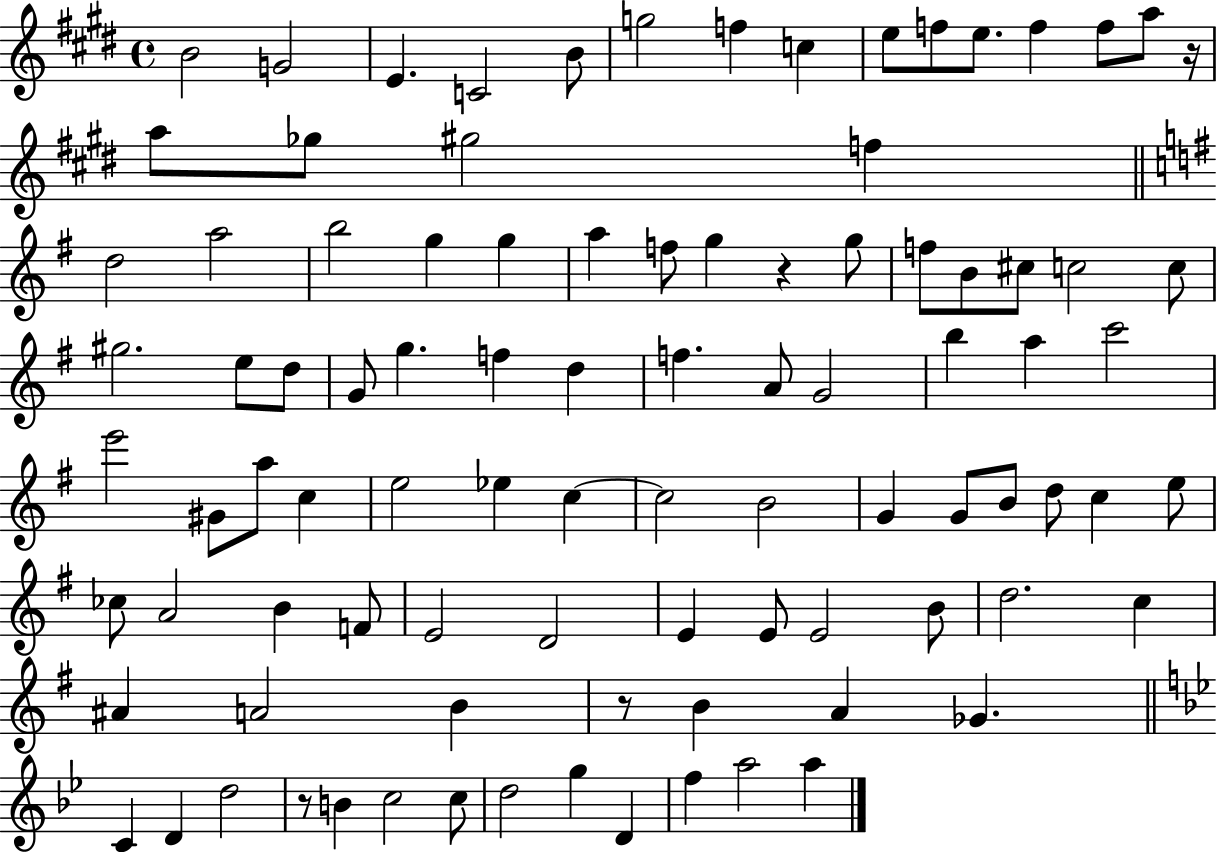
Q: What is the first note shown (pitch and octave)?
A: B4